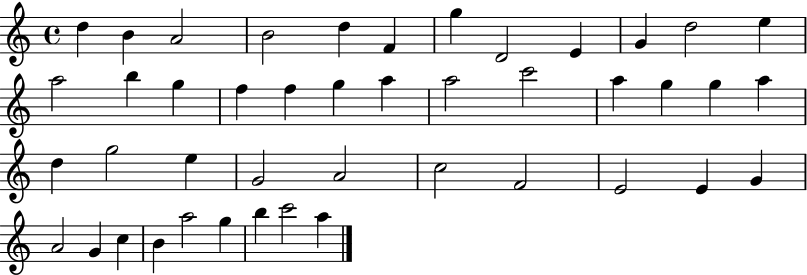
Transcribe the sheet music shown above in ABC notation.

X:1
T:
M:C
L:1/8
K:C
d2 B2 A4 | B4 d2 F2 | g2 D4 E2 | G2 d4 e2 |
a4 b2 g2 | f2 f2 g2 a2 | a4 c'4 | a2 g2 g2 a2 |
d2 g4 e2 | G4 A4 | c4 F4 | E4 E2 G2 |
A4 G2 c2 | B2 a4 g2 | b2 c'4 a2 |]